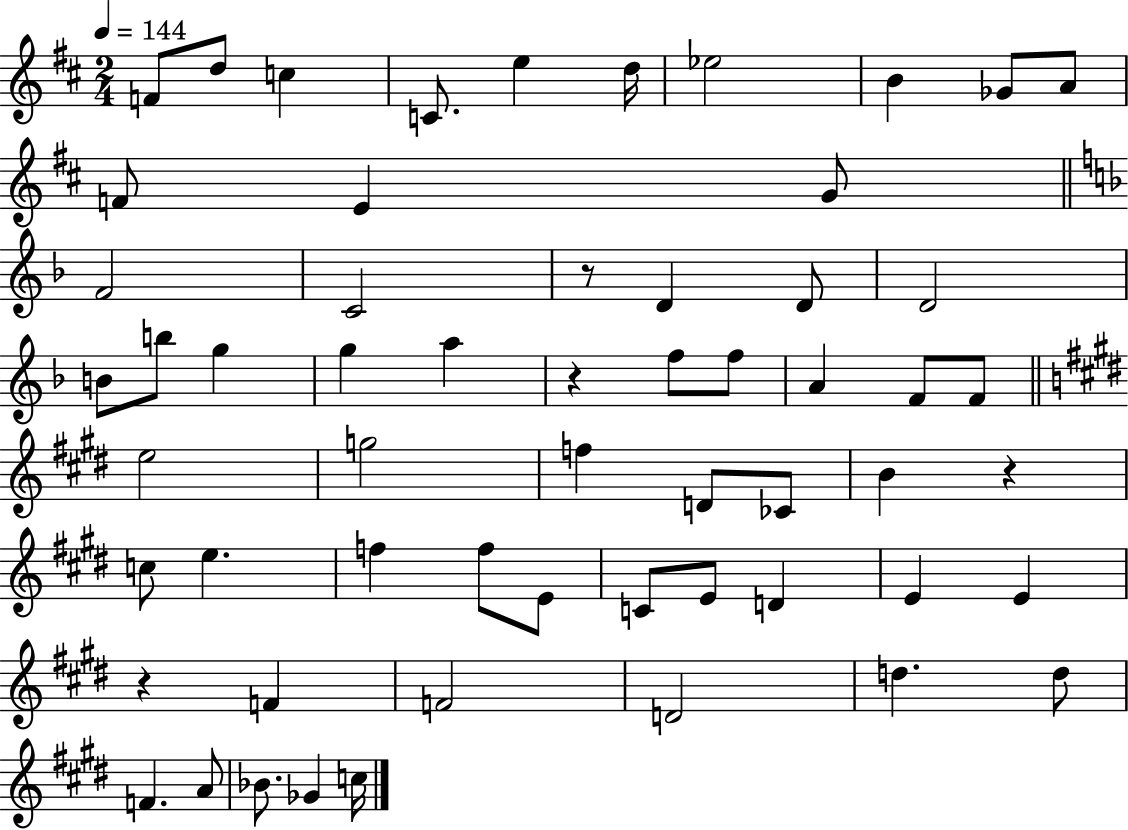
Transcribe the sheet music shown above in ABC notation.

X:1
T:
M:2/4
L:1/8
Q:1/4=144
K:D
=F d =c2 | =C3/2 e2 d/2 | _e4 | B2 _G A |
=F E2 G ||
K:Dm
F4 | C4 | z D2 D | D4 |
=B =b g2 | g2 a2 | z2 f f | A2 F F ||
K:E
e4 | =g4 | =f2 =D _C | B2 z2 |
=c e3 | =f2 =f E | =C E =D2 | E2 E2 |
z2 =F2 | =F4 | =D4 | =d3 =d |
=F3 A | _B3/2 _G2 =c/2 |]